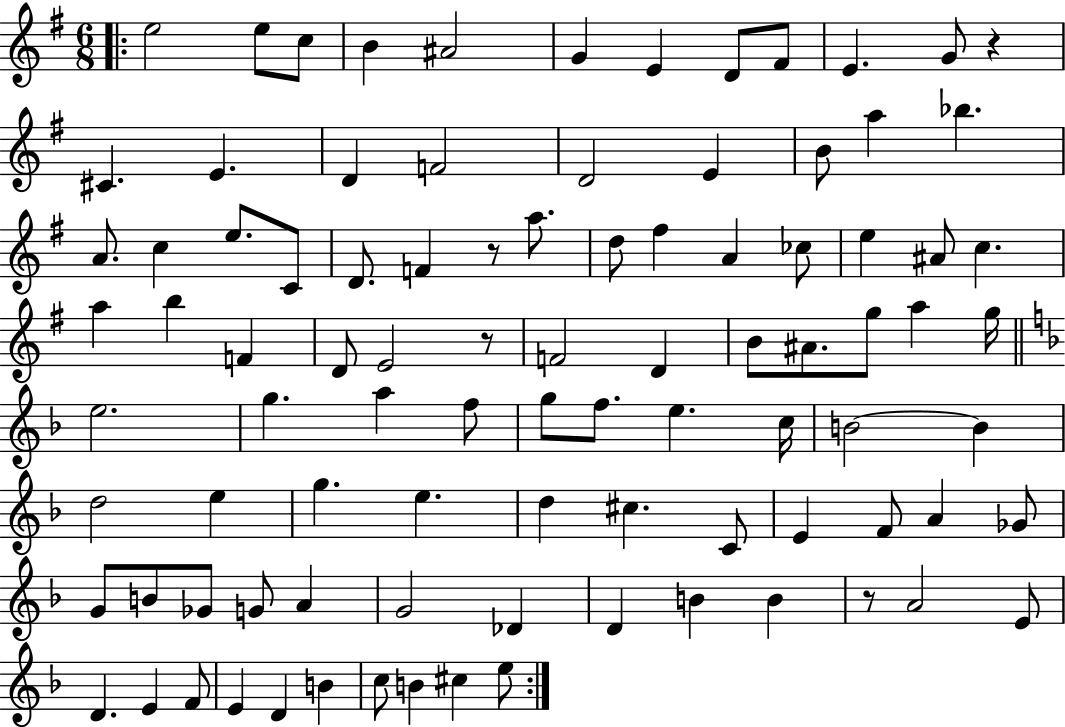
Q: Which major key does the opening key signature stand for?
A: G major